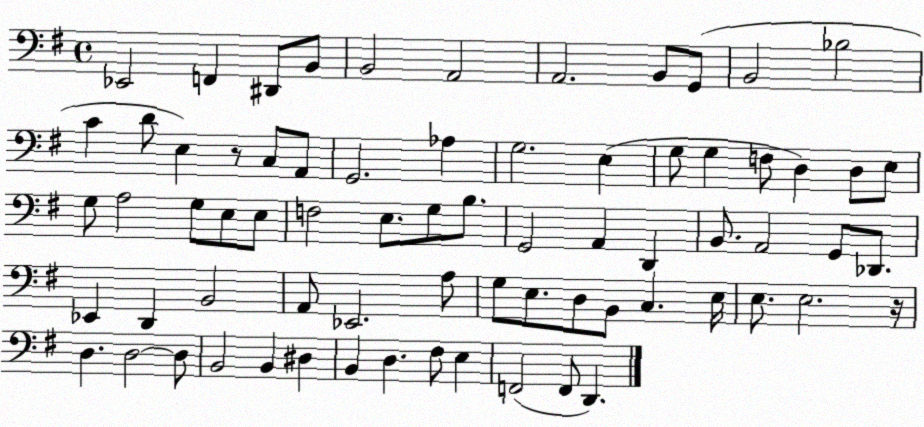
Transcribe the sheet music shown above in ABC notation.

X:1
T:
M:C
L:1/8
K:G clef=bass
_E,,4 =F,,2 ^D,, B,, | B,,4 A,,4 | A,,6 B,, (G,, | B,,4 _B,4 |
C2 D E,2) z C, A,, | G,,6 _A,2 | G,6 (E,2 | G, G,2 =F, D,2) D, E, |
G, A,4 G, E, E, | =F,4 E,3/2 G, B,3/2 | G,,4 A,,2 D,,2 | B,,3/2 A,,4 G,, _D,,3/2 |
_E,,2 D,,2 B,,4 | A,, _E,,6 A, | G, E,3/2 D, B,, C,3 E,/2 | E,3/2 E,6 z/2 |
D,3 D,4- D, | B,,4 B,,2 ^D,2 | B,,2 D,3 F, E,2 | (=F,,4 =F,, D,,3) |]